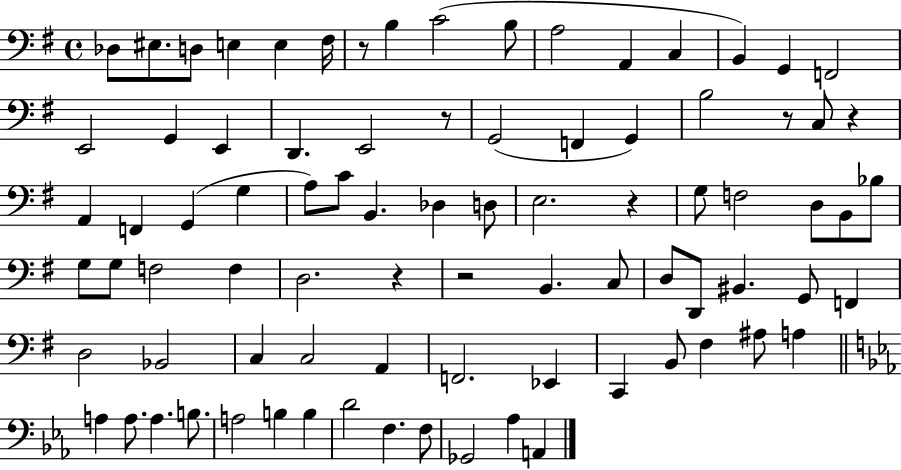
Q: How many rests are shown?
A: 7